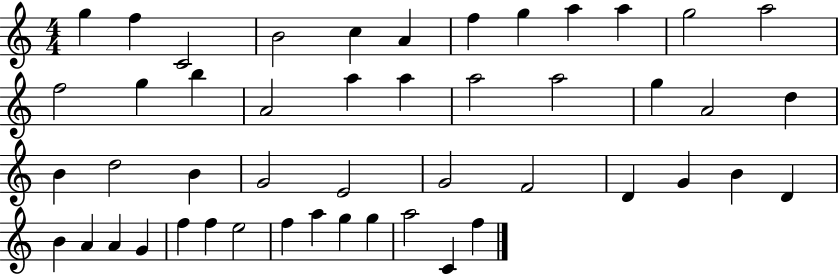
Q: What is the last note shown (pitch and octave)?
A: F5